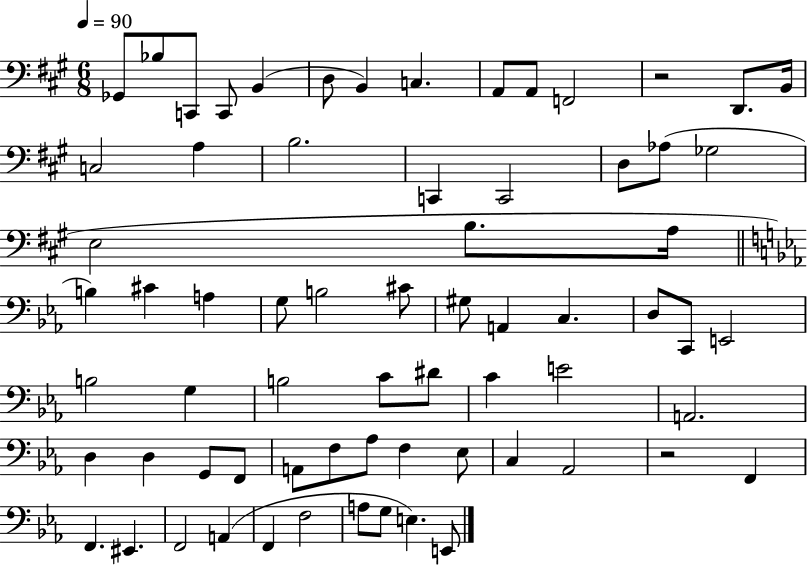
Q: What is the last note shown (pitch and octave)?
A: E2